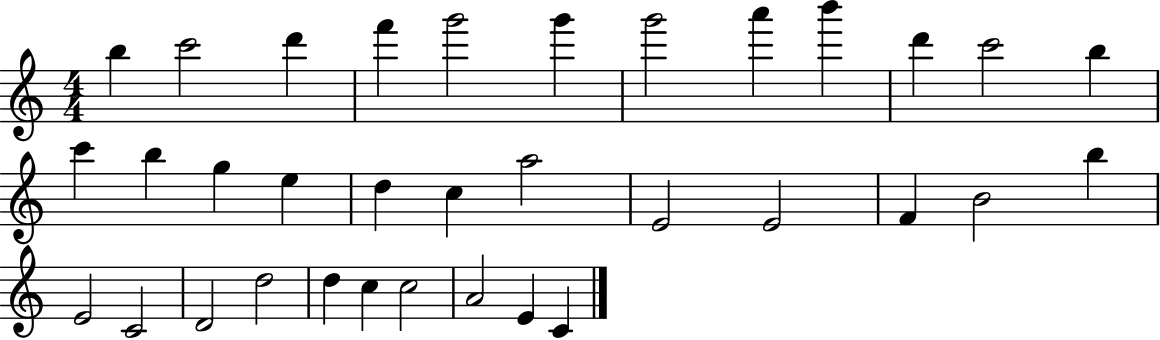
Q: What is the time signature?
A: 4/4